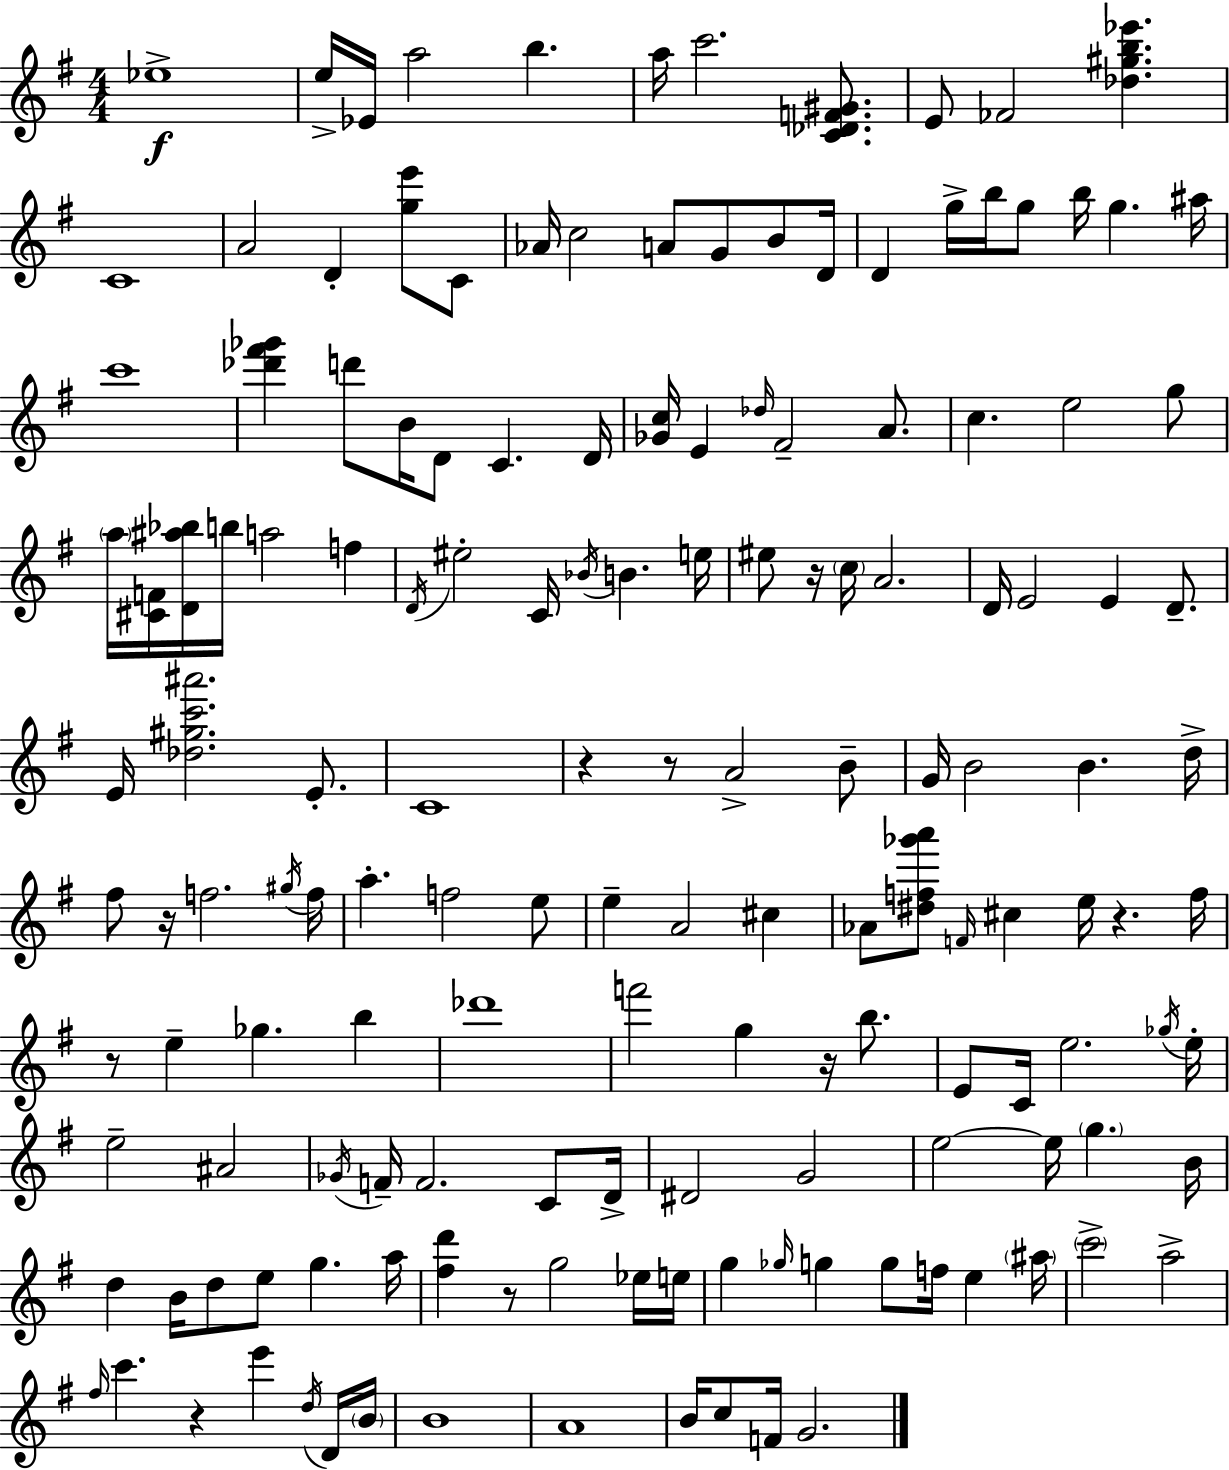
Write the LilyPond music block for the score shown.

{
  \clef treble
  \numericTimeSignature
  \time 4/4
  \key g \major
  ees''1->\f | e''16-> ees'16 a''2 b''4. | a''16 c'''2. <c' des' f' gis'>8. | e'8 fes'2 <des'' gis'' b'' ees'''>4. | \break c'1 | a'2 d'4-. <g'' e'''>8 c'8 | aes'16 c''2 a'8 g'8 b'8 d'16 | d'4 g''16-> b''16 g''8 b''16 g''4. ais''16 | \break c'''1 | <des''' fis''' ges'''>4 d'''8 b'16 d'8 c'4. d'16 | <ges' c''>16 e'4 \grace { des''16 } fis'2-- a'8. | c''4. e''2 g''8 | \break \parenthesize a''16 <cis' f'>16 <d' ais'' bes''>16 b''16 a''2 f''4 | \acciaccatura { d'16 } eis''2-. c'16 \acciaccatura { bes'16 } b'4. e''16 | eis''8 r16 \parenthesize c''16 a'2. | d'16 e'2 e'4 d'8.-- | \break e'16 <des'' gis'' c''' ais'''>2. e'8.-. | c'1 | r4 r8 a'2-> b'8-- | g'16 b'2 b'4. d''16-> | \break fis''8 r16 f''2. \acciaccatura { gis''16 } f''16 | a''4.-. f''2 e''8 | e''4-- a'2 cis''4 | aes'8 <dis'' f'' ges''' a'''>8 \grace { f'16 } cis''4 e''16 r4. f''16 | \break r8 e''4-- ges''4. b''4 | des'''1 | f'''2 g''4 r16 b''8. | e'8 c'16 e''2. \acciaccatura { ges''16 } e''16-. | \break e''2-- ais'2 | \acciaccatura { ges'16 } f'16-- f'2. c'8 d'16-> | dis'2 g'2 | e''2~ e''16 \parenthesize g''4. b'16 | \break d''4 b'16 d''8 e''8 g''4. a''16 | <fis'' d'''>4 r8 g''2 ees''16 e''16 | g''4 \grace { ges''16 } g''4 g''8 f''16 e''4 \parenthesize ais''16 | \parenthesize c'''2-> a''2-> | \break \grace { fis''16 } c'''4. r4 e'''4 \acciaccatura { d''16 } d'16 \parenthesize b'16 | b'1 | a'1 | b'16 c''8 f'16 g'2. | \break \bar "|."
}